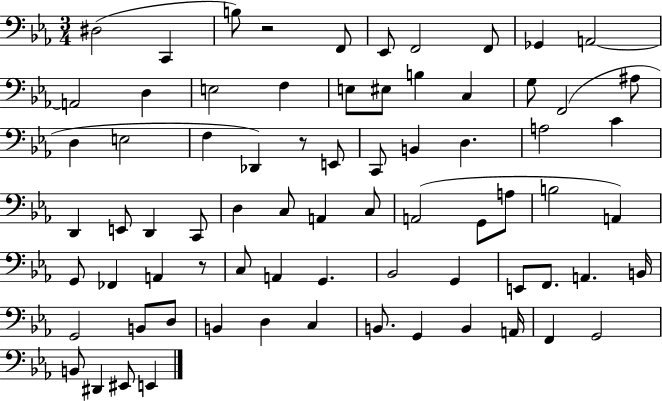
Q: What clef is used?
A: bass